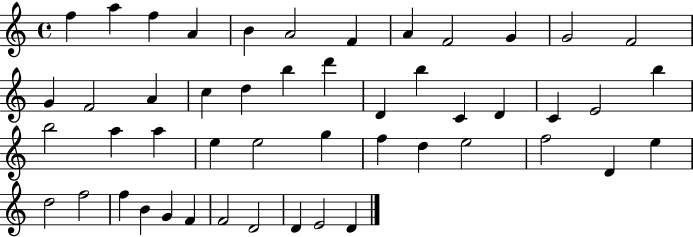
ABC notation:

X:1
T:
M:C
L:1/8
K:C
f2 a2 f2 A2 | B2 A4 F2 | A2 F4 G2 | G4 F4 |
G2 F4 A2 | c2 d2 b2 d'2 | D2 b2 C2 D2 | C2 E4 b2 |
b4 a2 a2 | e2 e4 g2 | f2 d2 e4 | f4 D2 e2 |
d4 f4 | f2 B2 G2 F2 | F4 D4 | D2 E4 D2 |]